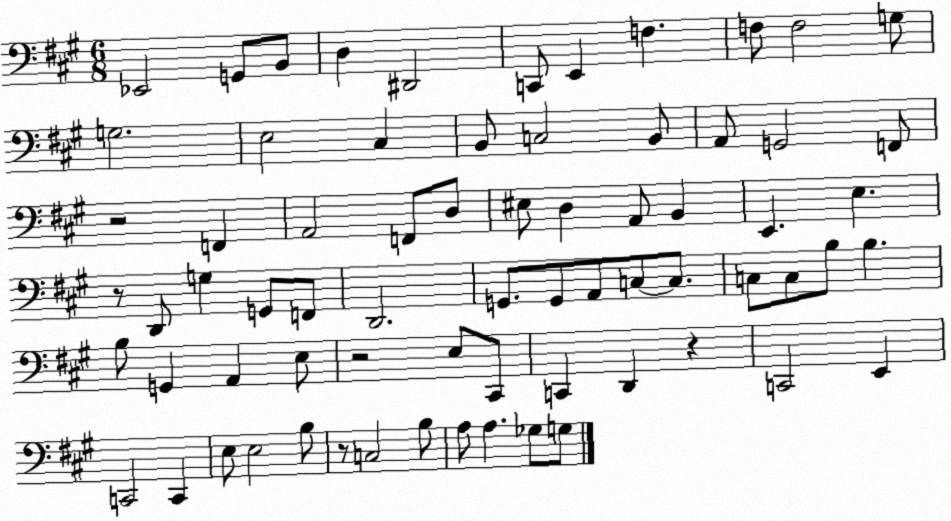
X:1
T:
M:6/8
L:1/8
K:A clef=bass
_E,,4 =G,, B,, | D,2 ^D,,4 | =C,, E,,2 =F,3 | =F, =F,4 =G, |
=G,6 | E,4 C,2 | B,, =C,4 B,, | A,, =G,,4 =F,, |
z4 =F,,2 | A,,4 =F,, D, | ^E, D,2 A,, B,,2 | E,,3 E,3 |
z D,, =G,2 =G,, =F,, | D,,6 | =G,,3/2 =G,, A,, =C,- =C,3/2 | =C, =C, B, B,3 |
B, =G,,2 A,,2 E, | z4 E, C,, | =C,,2 D,,2 z2 | =C,,4 E,,2 |
=C,,4 =C,,2 | E, E,4 B, | z =C,4 B, | A, A,3 _G, =G, |]